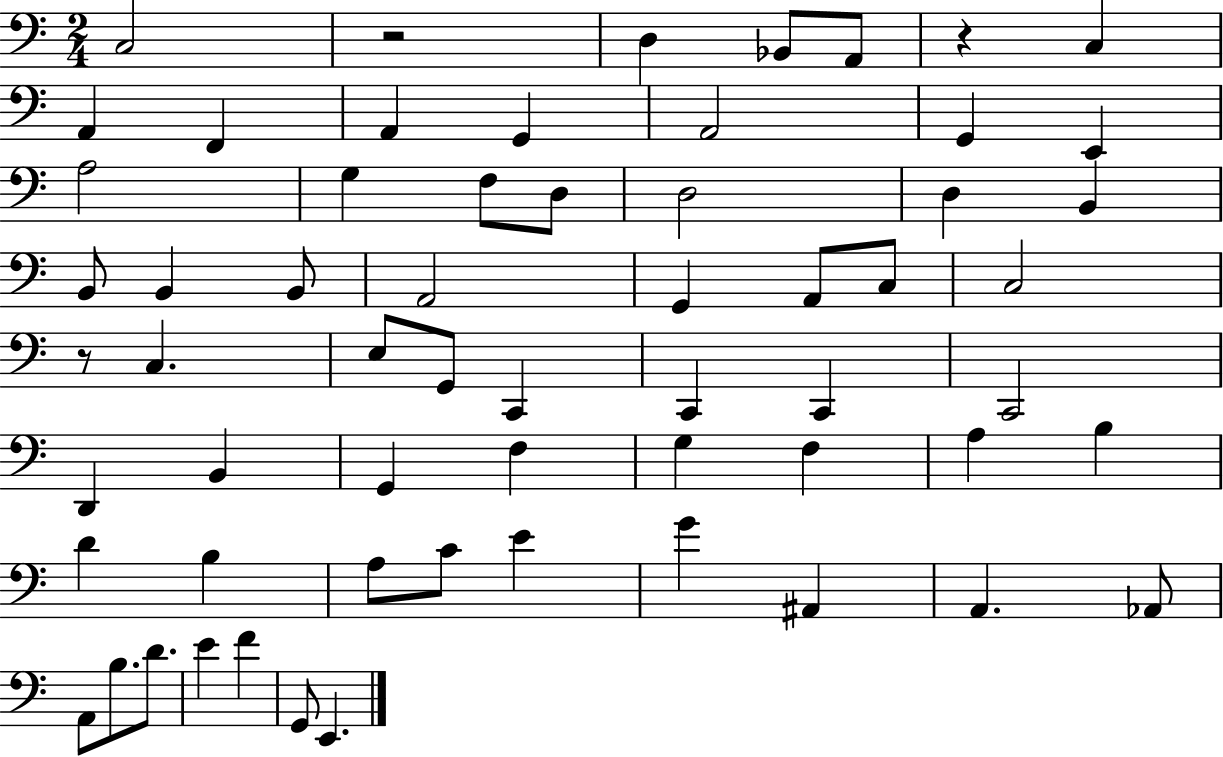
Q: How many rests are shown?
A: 3